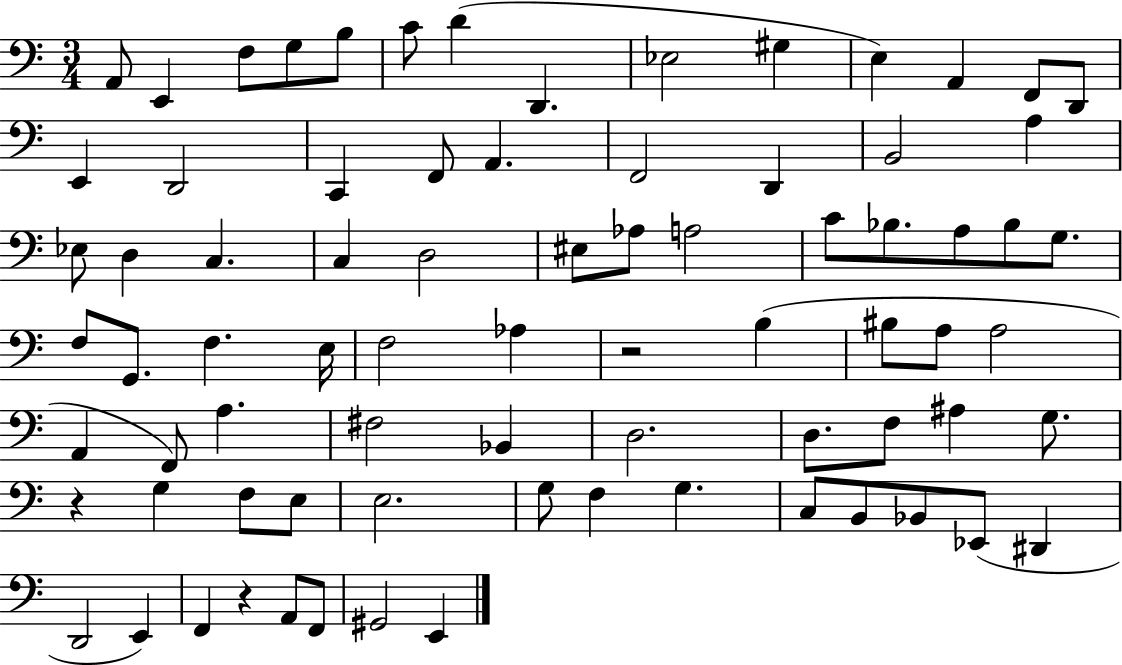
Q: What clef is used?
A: bass